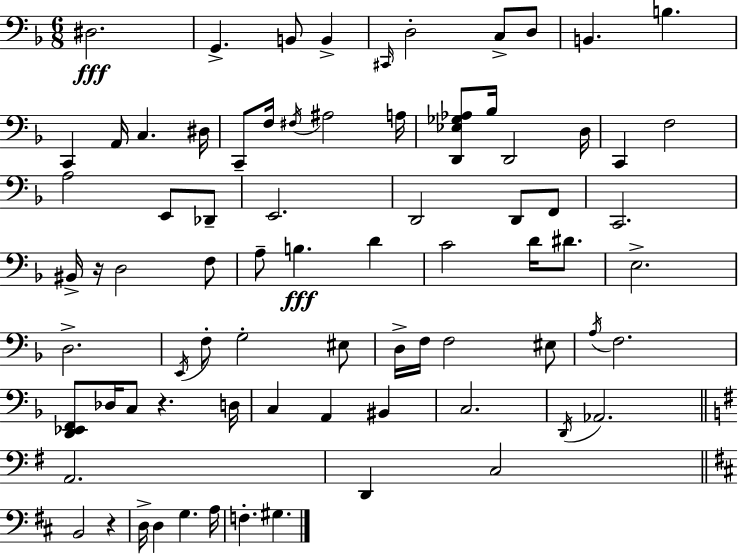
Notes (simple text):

D#3/h. G2/q. B2/e B2/q {C#2/s} D3/h C3/e D3/e B2/q. B3/q. C2/q A2/s C3/q. D#3/s C2/e F3/s {F#3/s} A#3/h A3/s [D2,Eb3,Gb3,Ab3]/e Bb3/s D2/h D3/s C2/q F3/h A3/h E2/e Db2/e E2/h. D2/h D2/e F2/e C2/h. B#2/s R/s D3/h F3/e A3/e B3/q. D4/q C4/h D4/s D#4/e. E3/h. D3/h. {E2/s} F3/e G3/h E#3/e D3/s F3/s F3/h E#3/e {A3/s} F3/h. [D2,Eb2,F2]/e Db3/s C3/e R/q. D3/s C3/q A2/q B#2/q C3/h. {D2/s} Ab2/h. A2/h. D2/q C3/h B2/h R/q D3/s D3/q G3/q. A3/s F3/q. G#3/q.